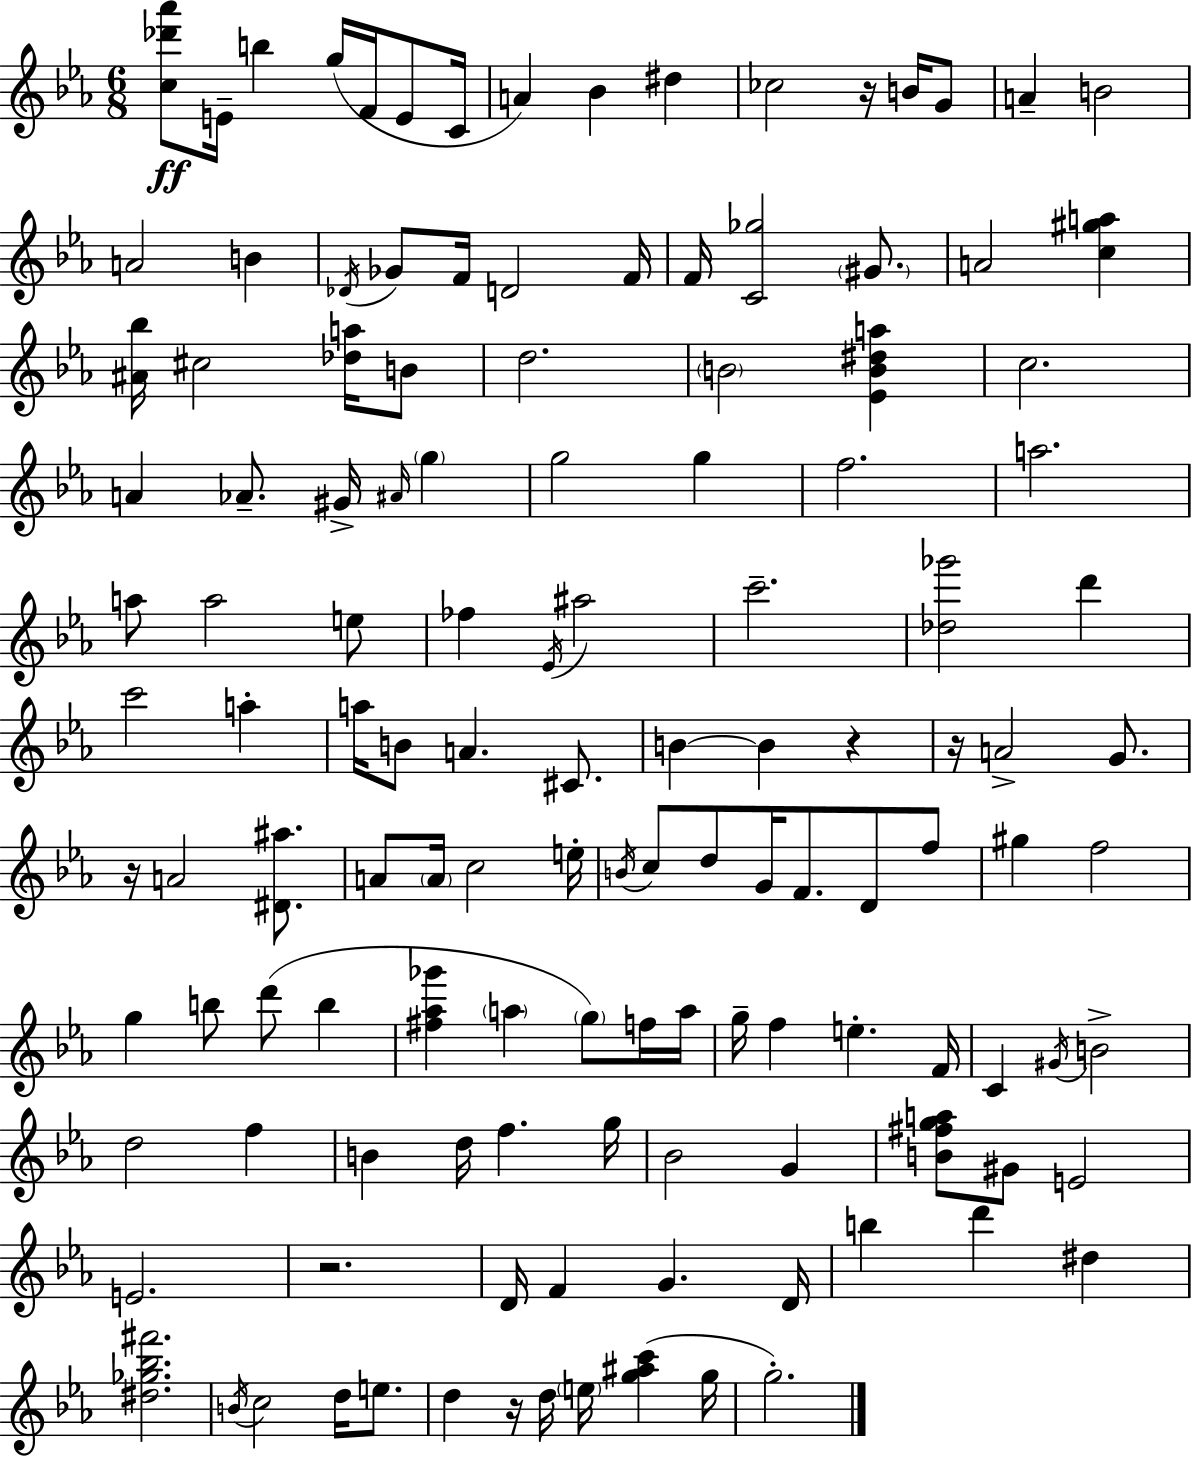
{
  \clef treble
  \numericTimeSignature
  \time 6/8
  \key c \minor
  <c'' des''' aes'''>8\ff e'16-- b''4 g''16( f'16 e'8 c'16 | a'4) bes'4 dis''4 | ces''2 r16 b'16 g'8 | a'4-- b'2 | \break a'2 b'4 | \acciaccatura { des'16 } ges'8 f'16 d'2 f'16 | f'16 <c' ges''>2 \parenthesize gis'8. | a'2 <c'' gis'' a''>4 | \break <ais' bes''>16 cis''2 <des'' a''>16 b'8 | d''2. | \parenthesize b'2 <ees' b' dis'' a''>4 | c''2. | \break a'4 aes'8.-- gis'16-> \grace { ais'16 } \parenthesize g''4 | g''2 g''4 | f''2. | a''2. | \break a''8 a''2 e''8 | fes''4 \acciaccatura { ees'16 } ais''2 | c'''2.-- | <des'' ges'''>2 d'''4 | \break c'''2 a''4-. | a''16 b'8 a'4. cis'8. | b'4~ b'4 r4 | r16 a'2-> g'8. | \break r16 a'2 <dis' ais''>8. | a'8 \parenthesize a'16 c''2 e''16-. | \acciaccatura { b'16 } c''8 d''8 g'16 f'8. d'8 f''8 | gis''4 f''2 | \break g''4 b''8 d'''8( b''4 | <fis'' aes'' ges'''>4 \parenthesize a''4 \parenthesize g''8) f''16 a''16 | g''16-- f''4 e''4.-. f'16 | c'4 \acciaccatura { gis'16 } b'2-> | \break d''2 f''4 | b'4 d''16 f''4. g''16 | bes'2 g'4 | <b' fis'' g'' a''>8 gis'8 e'2 | \break e'2. | r2. | d'16 f'4 g'4. d'16 | b''4 d'''4 dis''4 | \break <dis'' ges'' bes'' fis'''>2. | \acciaccatura { b'16 } c''2 d''16 e''8. | d''4 r16 d''16 \parenthesize e''16 <g'' ais'' c'''>4( g''16 | g''2.-.) | \break \bar "|."
}